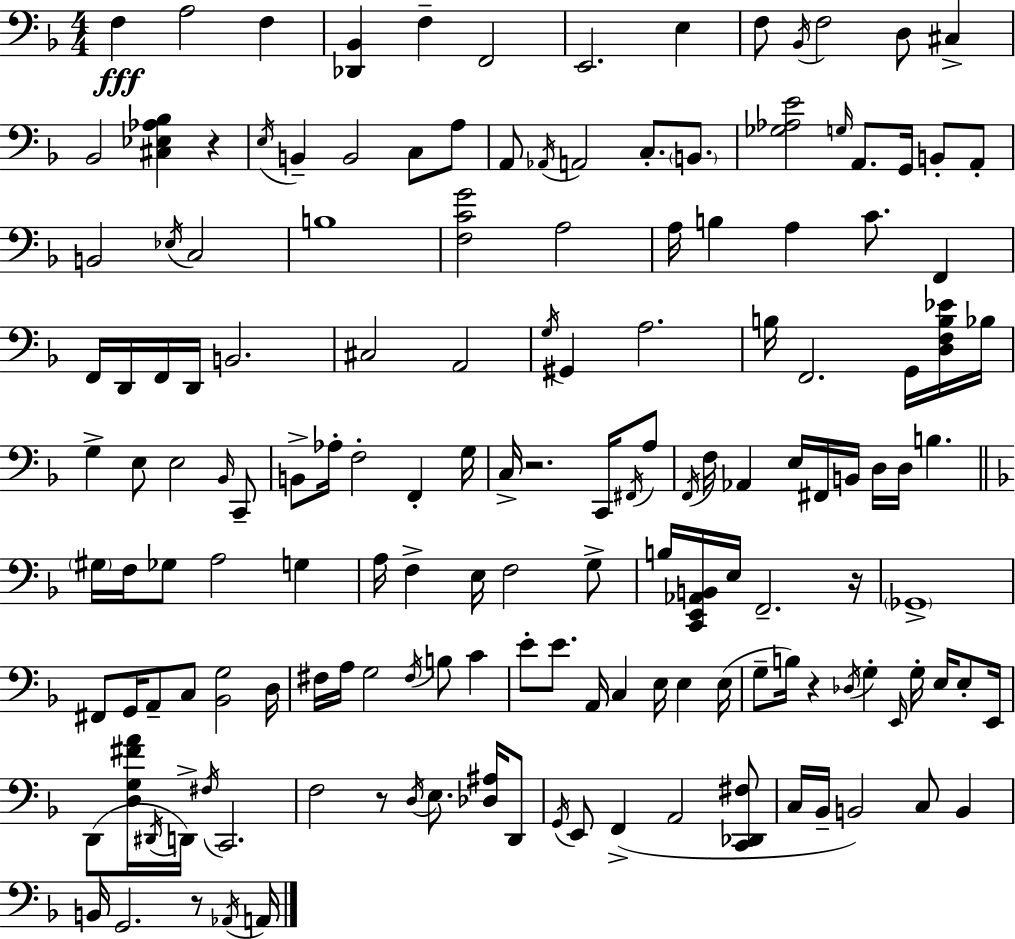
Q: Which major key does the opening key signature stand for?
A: F major